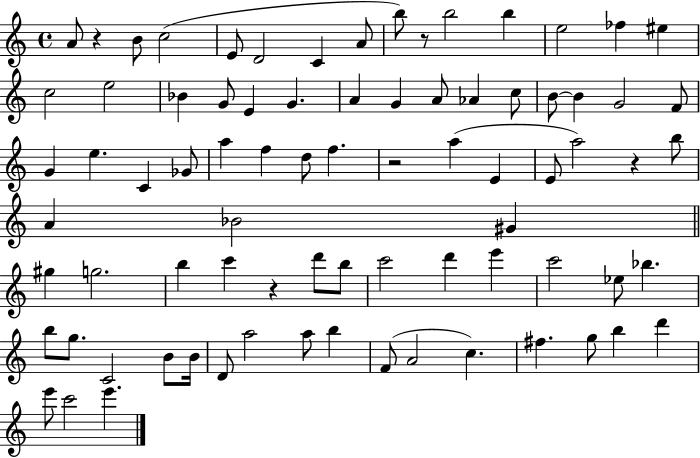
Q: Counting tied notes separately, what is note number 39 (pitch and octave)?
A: E4